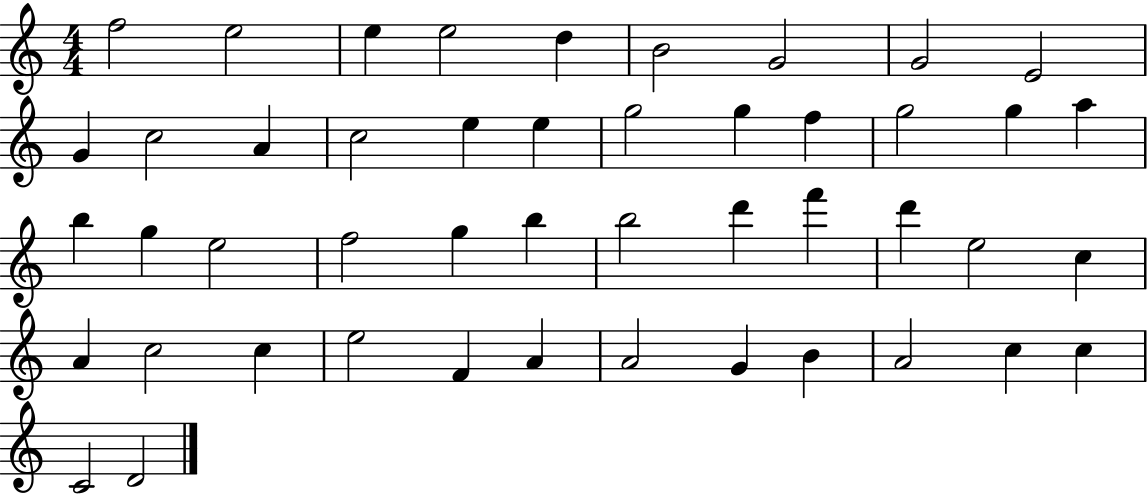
F5/h E5/h E5/q E5/h D5/q B4/h G4/h G4/h E4/h G4/q C5/h A4/q C5/h E5/q E5/q G5/h G5/q F5/q G5/h G5/q A5/q B5/q G5/q E5/h F5/h G5/q B5/q B5/h D6/q F6/q D6/q E5/h C5/q A4/q C5/h C5/q E5/h F4/q A4/q A4/h G4/q B4/q A4/h C5/q C5/q C4/h D4/h